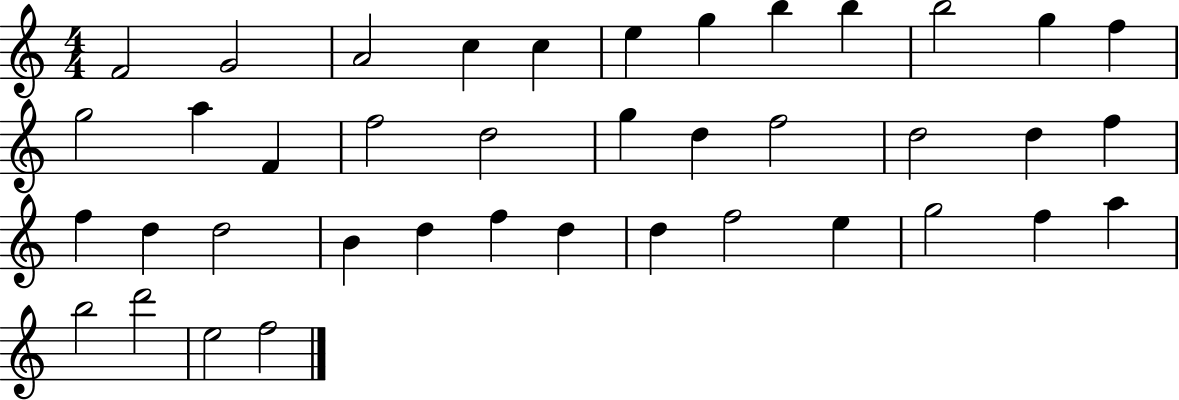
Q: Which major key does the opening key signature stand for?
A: C major